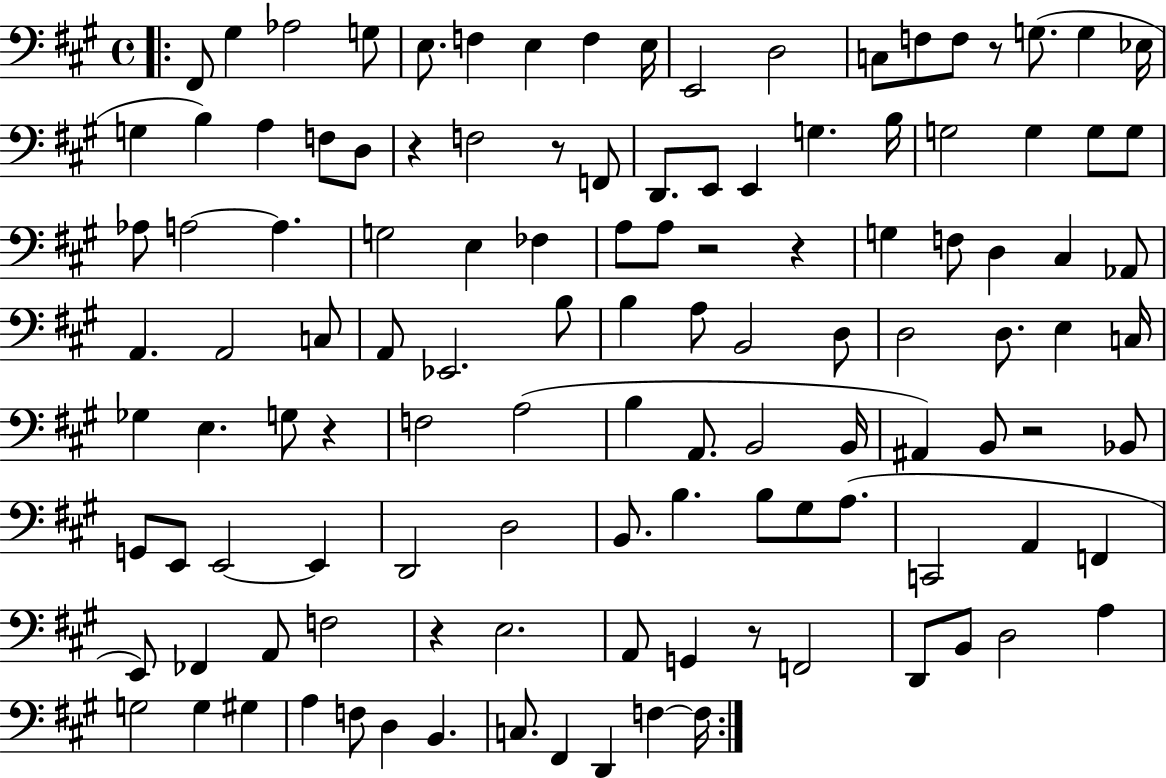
{
  \clef bass
  \time 4/4
  \defaultTimeSignature
  \key a \major
  \repeat volta 2 { \bar ".|:" fis,8 gis4 aes2 g8 | e8. f4 e4 f4 e16 | e,2 d2 | c8 f8 f8 r8 g8.( g4 ees16 | \break g4 b4) a4 f8 d8 | r4 f2 r8 f,8 | d,8. e,8 e,4 g4. b16 | g2 g4 g8 g8 | \break aes8 a2~ a4. | g2 e4 fes4 | a8 a8 r2 r4 | g4 f8 d4 cis4 aes,8 | \break a,4. a,2 c8 | a,8 ees,2. b8 | b4 a8 b,2 d8 | d2 d8. e4 c16 | \break ges4 e4. g8 r4 | f2 a2( | b4 a,8. b,2 b,16 | ais,4) b,8 r2 bes,8 | \break g,8 e,8 e,2~ e,4 | d,2 d2 | b,8. b4. b8 gis8 a8.( | c,2 a,4 f,4 | \break e,8) fes,4 a,8 f2 | r4 e2. | a,8 g,4 r8 f,2 | d,8 b,8 d2 a4 | \break g2 g4 gis4 | a4 f8 d4 b,4. | c8. fis,4 d,4 f4~ f16 | }
}